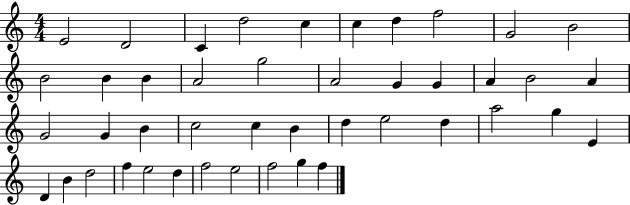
E4/h D4/h C4/q D5/h C5/q C5/q D5/q F5/h G4/h B4/h B4/h B4/q B4/q A4/h G5/h A4/h G4/q G4/q A4/q B4/h A4/q G4/h G4/q B4/q C5/h C5/q B4/q D5/q E5/h D5/q A5/h G5/q E4/q D4/q B4/q D5/h F5/q E5/h D5/q F5/h E5/h F5/h G5/q F5/q